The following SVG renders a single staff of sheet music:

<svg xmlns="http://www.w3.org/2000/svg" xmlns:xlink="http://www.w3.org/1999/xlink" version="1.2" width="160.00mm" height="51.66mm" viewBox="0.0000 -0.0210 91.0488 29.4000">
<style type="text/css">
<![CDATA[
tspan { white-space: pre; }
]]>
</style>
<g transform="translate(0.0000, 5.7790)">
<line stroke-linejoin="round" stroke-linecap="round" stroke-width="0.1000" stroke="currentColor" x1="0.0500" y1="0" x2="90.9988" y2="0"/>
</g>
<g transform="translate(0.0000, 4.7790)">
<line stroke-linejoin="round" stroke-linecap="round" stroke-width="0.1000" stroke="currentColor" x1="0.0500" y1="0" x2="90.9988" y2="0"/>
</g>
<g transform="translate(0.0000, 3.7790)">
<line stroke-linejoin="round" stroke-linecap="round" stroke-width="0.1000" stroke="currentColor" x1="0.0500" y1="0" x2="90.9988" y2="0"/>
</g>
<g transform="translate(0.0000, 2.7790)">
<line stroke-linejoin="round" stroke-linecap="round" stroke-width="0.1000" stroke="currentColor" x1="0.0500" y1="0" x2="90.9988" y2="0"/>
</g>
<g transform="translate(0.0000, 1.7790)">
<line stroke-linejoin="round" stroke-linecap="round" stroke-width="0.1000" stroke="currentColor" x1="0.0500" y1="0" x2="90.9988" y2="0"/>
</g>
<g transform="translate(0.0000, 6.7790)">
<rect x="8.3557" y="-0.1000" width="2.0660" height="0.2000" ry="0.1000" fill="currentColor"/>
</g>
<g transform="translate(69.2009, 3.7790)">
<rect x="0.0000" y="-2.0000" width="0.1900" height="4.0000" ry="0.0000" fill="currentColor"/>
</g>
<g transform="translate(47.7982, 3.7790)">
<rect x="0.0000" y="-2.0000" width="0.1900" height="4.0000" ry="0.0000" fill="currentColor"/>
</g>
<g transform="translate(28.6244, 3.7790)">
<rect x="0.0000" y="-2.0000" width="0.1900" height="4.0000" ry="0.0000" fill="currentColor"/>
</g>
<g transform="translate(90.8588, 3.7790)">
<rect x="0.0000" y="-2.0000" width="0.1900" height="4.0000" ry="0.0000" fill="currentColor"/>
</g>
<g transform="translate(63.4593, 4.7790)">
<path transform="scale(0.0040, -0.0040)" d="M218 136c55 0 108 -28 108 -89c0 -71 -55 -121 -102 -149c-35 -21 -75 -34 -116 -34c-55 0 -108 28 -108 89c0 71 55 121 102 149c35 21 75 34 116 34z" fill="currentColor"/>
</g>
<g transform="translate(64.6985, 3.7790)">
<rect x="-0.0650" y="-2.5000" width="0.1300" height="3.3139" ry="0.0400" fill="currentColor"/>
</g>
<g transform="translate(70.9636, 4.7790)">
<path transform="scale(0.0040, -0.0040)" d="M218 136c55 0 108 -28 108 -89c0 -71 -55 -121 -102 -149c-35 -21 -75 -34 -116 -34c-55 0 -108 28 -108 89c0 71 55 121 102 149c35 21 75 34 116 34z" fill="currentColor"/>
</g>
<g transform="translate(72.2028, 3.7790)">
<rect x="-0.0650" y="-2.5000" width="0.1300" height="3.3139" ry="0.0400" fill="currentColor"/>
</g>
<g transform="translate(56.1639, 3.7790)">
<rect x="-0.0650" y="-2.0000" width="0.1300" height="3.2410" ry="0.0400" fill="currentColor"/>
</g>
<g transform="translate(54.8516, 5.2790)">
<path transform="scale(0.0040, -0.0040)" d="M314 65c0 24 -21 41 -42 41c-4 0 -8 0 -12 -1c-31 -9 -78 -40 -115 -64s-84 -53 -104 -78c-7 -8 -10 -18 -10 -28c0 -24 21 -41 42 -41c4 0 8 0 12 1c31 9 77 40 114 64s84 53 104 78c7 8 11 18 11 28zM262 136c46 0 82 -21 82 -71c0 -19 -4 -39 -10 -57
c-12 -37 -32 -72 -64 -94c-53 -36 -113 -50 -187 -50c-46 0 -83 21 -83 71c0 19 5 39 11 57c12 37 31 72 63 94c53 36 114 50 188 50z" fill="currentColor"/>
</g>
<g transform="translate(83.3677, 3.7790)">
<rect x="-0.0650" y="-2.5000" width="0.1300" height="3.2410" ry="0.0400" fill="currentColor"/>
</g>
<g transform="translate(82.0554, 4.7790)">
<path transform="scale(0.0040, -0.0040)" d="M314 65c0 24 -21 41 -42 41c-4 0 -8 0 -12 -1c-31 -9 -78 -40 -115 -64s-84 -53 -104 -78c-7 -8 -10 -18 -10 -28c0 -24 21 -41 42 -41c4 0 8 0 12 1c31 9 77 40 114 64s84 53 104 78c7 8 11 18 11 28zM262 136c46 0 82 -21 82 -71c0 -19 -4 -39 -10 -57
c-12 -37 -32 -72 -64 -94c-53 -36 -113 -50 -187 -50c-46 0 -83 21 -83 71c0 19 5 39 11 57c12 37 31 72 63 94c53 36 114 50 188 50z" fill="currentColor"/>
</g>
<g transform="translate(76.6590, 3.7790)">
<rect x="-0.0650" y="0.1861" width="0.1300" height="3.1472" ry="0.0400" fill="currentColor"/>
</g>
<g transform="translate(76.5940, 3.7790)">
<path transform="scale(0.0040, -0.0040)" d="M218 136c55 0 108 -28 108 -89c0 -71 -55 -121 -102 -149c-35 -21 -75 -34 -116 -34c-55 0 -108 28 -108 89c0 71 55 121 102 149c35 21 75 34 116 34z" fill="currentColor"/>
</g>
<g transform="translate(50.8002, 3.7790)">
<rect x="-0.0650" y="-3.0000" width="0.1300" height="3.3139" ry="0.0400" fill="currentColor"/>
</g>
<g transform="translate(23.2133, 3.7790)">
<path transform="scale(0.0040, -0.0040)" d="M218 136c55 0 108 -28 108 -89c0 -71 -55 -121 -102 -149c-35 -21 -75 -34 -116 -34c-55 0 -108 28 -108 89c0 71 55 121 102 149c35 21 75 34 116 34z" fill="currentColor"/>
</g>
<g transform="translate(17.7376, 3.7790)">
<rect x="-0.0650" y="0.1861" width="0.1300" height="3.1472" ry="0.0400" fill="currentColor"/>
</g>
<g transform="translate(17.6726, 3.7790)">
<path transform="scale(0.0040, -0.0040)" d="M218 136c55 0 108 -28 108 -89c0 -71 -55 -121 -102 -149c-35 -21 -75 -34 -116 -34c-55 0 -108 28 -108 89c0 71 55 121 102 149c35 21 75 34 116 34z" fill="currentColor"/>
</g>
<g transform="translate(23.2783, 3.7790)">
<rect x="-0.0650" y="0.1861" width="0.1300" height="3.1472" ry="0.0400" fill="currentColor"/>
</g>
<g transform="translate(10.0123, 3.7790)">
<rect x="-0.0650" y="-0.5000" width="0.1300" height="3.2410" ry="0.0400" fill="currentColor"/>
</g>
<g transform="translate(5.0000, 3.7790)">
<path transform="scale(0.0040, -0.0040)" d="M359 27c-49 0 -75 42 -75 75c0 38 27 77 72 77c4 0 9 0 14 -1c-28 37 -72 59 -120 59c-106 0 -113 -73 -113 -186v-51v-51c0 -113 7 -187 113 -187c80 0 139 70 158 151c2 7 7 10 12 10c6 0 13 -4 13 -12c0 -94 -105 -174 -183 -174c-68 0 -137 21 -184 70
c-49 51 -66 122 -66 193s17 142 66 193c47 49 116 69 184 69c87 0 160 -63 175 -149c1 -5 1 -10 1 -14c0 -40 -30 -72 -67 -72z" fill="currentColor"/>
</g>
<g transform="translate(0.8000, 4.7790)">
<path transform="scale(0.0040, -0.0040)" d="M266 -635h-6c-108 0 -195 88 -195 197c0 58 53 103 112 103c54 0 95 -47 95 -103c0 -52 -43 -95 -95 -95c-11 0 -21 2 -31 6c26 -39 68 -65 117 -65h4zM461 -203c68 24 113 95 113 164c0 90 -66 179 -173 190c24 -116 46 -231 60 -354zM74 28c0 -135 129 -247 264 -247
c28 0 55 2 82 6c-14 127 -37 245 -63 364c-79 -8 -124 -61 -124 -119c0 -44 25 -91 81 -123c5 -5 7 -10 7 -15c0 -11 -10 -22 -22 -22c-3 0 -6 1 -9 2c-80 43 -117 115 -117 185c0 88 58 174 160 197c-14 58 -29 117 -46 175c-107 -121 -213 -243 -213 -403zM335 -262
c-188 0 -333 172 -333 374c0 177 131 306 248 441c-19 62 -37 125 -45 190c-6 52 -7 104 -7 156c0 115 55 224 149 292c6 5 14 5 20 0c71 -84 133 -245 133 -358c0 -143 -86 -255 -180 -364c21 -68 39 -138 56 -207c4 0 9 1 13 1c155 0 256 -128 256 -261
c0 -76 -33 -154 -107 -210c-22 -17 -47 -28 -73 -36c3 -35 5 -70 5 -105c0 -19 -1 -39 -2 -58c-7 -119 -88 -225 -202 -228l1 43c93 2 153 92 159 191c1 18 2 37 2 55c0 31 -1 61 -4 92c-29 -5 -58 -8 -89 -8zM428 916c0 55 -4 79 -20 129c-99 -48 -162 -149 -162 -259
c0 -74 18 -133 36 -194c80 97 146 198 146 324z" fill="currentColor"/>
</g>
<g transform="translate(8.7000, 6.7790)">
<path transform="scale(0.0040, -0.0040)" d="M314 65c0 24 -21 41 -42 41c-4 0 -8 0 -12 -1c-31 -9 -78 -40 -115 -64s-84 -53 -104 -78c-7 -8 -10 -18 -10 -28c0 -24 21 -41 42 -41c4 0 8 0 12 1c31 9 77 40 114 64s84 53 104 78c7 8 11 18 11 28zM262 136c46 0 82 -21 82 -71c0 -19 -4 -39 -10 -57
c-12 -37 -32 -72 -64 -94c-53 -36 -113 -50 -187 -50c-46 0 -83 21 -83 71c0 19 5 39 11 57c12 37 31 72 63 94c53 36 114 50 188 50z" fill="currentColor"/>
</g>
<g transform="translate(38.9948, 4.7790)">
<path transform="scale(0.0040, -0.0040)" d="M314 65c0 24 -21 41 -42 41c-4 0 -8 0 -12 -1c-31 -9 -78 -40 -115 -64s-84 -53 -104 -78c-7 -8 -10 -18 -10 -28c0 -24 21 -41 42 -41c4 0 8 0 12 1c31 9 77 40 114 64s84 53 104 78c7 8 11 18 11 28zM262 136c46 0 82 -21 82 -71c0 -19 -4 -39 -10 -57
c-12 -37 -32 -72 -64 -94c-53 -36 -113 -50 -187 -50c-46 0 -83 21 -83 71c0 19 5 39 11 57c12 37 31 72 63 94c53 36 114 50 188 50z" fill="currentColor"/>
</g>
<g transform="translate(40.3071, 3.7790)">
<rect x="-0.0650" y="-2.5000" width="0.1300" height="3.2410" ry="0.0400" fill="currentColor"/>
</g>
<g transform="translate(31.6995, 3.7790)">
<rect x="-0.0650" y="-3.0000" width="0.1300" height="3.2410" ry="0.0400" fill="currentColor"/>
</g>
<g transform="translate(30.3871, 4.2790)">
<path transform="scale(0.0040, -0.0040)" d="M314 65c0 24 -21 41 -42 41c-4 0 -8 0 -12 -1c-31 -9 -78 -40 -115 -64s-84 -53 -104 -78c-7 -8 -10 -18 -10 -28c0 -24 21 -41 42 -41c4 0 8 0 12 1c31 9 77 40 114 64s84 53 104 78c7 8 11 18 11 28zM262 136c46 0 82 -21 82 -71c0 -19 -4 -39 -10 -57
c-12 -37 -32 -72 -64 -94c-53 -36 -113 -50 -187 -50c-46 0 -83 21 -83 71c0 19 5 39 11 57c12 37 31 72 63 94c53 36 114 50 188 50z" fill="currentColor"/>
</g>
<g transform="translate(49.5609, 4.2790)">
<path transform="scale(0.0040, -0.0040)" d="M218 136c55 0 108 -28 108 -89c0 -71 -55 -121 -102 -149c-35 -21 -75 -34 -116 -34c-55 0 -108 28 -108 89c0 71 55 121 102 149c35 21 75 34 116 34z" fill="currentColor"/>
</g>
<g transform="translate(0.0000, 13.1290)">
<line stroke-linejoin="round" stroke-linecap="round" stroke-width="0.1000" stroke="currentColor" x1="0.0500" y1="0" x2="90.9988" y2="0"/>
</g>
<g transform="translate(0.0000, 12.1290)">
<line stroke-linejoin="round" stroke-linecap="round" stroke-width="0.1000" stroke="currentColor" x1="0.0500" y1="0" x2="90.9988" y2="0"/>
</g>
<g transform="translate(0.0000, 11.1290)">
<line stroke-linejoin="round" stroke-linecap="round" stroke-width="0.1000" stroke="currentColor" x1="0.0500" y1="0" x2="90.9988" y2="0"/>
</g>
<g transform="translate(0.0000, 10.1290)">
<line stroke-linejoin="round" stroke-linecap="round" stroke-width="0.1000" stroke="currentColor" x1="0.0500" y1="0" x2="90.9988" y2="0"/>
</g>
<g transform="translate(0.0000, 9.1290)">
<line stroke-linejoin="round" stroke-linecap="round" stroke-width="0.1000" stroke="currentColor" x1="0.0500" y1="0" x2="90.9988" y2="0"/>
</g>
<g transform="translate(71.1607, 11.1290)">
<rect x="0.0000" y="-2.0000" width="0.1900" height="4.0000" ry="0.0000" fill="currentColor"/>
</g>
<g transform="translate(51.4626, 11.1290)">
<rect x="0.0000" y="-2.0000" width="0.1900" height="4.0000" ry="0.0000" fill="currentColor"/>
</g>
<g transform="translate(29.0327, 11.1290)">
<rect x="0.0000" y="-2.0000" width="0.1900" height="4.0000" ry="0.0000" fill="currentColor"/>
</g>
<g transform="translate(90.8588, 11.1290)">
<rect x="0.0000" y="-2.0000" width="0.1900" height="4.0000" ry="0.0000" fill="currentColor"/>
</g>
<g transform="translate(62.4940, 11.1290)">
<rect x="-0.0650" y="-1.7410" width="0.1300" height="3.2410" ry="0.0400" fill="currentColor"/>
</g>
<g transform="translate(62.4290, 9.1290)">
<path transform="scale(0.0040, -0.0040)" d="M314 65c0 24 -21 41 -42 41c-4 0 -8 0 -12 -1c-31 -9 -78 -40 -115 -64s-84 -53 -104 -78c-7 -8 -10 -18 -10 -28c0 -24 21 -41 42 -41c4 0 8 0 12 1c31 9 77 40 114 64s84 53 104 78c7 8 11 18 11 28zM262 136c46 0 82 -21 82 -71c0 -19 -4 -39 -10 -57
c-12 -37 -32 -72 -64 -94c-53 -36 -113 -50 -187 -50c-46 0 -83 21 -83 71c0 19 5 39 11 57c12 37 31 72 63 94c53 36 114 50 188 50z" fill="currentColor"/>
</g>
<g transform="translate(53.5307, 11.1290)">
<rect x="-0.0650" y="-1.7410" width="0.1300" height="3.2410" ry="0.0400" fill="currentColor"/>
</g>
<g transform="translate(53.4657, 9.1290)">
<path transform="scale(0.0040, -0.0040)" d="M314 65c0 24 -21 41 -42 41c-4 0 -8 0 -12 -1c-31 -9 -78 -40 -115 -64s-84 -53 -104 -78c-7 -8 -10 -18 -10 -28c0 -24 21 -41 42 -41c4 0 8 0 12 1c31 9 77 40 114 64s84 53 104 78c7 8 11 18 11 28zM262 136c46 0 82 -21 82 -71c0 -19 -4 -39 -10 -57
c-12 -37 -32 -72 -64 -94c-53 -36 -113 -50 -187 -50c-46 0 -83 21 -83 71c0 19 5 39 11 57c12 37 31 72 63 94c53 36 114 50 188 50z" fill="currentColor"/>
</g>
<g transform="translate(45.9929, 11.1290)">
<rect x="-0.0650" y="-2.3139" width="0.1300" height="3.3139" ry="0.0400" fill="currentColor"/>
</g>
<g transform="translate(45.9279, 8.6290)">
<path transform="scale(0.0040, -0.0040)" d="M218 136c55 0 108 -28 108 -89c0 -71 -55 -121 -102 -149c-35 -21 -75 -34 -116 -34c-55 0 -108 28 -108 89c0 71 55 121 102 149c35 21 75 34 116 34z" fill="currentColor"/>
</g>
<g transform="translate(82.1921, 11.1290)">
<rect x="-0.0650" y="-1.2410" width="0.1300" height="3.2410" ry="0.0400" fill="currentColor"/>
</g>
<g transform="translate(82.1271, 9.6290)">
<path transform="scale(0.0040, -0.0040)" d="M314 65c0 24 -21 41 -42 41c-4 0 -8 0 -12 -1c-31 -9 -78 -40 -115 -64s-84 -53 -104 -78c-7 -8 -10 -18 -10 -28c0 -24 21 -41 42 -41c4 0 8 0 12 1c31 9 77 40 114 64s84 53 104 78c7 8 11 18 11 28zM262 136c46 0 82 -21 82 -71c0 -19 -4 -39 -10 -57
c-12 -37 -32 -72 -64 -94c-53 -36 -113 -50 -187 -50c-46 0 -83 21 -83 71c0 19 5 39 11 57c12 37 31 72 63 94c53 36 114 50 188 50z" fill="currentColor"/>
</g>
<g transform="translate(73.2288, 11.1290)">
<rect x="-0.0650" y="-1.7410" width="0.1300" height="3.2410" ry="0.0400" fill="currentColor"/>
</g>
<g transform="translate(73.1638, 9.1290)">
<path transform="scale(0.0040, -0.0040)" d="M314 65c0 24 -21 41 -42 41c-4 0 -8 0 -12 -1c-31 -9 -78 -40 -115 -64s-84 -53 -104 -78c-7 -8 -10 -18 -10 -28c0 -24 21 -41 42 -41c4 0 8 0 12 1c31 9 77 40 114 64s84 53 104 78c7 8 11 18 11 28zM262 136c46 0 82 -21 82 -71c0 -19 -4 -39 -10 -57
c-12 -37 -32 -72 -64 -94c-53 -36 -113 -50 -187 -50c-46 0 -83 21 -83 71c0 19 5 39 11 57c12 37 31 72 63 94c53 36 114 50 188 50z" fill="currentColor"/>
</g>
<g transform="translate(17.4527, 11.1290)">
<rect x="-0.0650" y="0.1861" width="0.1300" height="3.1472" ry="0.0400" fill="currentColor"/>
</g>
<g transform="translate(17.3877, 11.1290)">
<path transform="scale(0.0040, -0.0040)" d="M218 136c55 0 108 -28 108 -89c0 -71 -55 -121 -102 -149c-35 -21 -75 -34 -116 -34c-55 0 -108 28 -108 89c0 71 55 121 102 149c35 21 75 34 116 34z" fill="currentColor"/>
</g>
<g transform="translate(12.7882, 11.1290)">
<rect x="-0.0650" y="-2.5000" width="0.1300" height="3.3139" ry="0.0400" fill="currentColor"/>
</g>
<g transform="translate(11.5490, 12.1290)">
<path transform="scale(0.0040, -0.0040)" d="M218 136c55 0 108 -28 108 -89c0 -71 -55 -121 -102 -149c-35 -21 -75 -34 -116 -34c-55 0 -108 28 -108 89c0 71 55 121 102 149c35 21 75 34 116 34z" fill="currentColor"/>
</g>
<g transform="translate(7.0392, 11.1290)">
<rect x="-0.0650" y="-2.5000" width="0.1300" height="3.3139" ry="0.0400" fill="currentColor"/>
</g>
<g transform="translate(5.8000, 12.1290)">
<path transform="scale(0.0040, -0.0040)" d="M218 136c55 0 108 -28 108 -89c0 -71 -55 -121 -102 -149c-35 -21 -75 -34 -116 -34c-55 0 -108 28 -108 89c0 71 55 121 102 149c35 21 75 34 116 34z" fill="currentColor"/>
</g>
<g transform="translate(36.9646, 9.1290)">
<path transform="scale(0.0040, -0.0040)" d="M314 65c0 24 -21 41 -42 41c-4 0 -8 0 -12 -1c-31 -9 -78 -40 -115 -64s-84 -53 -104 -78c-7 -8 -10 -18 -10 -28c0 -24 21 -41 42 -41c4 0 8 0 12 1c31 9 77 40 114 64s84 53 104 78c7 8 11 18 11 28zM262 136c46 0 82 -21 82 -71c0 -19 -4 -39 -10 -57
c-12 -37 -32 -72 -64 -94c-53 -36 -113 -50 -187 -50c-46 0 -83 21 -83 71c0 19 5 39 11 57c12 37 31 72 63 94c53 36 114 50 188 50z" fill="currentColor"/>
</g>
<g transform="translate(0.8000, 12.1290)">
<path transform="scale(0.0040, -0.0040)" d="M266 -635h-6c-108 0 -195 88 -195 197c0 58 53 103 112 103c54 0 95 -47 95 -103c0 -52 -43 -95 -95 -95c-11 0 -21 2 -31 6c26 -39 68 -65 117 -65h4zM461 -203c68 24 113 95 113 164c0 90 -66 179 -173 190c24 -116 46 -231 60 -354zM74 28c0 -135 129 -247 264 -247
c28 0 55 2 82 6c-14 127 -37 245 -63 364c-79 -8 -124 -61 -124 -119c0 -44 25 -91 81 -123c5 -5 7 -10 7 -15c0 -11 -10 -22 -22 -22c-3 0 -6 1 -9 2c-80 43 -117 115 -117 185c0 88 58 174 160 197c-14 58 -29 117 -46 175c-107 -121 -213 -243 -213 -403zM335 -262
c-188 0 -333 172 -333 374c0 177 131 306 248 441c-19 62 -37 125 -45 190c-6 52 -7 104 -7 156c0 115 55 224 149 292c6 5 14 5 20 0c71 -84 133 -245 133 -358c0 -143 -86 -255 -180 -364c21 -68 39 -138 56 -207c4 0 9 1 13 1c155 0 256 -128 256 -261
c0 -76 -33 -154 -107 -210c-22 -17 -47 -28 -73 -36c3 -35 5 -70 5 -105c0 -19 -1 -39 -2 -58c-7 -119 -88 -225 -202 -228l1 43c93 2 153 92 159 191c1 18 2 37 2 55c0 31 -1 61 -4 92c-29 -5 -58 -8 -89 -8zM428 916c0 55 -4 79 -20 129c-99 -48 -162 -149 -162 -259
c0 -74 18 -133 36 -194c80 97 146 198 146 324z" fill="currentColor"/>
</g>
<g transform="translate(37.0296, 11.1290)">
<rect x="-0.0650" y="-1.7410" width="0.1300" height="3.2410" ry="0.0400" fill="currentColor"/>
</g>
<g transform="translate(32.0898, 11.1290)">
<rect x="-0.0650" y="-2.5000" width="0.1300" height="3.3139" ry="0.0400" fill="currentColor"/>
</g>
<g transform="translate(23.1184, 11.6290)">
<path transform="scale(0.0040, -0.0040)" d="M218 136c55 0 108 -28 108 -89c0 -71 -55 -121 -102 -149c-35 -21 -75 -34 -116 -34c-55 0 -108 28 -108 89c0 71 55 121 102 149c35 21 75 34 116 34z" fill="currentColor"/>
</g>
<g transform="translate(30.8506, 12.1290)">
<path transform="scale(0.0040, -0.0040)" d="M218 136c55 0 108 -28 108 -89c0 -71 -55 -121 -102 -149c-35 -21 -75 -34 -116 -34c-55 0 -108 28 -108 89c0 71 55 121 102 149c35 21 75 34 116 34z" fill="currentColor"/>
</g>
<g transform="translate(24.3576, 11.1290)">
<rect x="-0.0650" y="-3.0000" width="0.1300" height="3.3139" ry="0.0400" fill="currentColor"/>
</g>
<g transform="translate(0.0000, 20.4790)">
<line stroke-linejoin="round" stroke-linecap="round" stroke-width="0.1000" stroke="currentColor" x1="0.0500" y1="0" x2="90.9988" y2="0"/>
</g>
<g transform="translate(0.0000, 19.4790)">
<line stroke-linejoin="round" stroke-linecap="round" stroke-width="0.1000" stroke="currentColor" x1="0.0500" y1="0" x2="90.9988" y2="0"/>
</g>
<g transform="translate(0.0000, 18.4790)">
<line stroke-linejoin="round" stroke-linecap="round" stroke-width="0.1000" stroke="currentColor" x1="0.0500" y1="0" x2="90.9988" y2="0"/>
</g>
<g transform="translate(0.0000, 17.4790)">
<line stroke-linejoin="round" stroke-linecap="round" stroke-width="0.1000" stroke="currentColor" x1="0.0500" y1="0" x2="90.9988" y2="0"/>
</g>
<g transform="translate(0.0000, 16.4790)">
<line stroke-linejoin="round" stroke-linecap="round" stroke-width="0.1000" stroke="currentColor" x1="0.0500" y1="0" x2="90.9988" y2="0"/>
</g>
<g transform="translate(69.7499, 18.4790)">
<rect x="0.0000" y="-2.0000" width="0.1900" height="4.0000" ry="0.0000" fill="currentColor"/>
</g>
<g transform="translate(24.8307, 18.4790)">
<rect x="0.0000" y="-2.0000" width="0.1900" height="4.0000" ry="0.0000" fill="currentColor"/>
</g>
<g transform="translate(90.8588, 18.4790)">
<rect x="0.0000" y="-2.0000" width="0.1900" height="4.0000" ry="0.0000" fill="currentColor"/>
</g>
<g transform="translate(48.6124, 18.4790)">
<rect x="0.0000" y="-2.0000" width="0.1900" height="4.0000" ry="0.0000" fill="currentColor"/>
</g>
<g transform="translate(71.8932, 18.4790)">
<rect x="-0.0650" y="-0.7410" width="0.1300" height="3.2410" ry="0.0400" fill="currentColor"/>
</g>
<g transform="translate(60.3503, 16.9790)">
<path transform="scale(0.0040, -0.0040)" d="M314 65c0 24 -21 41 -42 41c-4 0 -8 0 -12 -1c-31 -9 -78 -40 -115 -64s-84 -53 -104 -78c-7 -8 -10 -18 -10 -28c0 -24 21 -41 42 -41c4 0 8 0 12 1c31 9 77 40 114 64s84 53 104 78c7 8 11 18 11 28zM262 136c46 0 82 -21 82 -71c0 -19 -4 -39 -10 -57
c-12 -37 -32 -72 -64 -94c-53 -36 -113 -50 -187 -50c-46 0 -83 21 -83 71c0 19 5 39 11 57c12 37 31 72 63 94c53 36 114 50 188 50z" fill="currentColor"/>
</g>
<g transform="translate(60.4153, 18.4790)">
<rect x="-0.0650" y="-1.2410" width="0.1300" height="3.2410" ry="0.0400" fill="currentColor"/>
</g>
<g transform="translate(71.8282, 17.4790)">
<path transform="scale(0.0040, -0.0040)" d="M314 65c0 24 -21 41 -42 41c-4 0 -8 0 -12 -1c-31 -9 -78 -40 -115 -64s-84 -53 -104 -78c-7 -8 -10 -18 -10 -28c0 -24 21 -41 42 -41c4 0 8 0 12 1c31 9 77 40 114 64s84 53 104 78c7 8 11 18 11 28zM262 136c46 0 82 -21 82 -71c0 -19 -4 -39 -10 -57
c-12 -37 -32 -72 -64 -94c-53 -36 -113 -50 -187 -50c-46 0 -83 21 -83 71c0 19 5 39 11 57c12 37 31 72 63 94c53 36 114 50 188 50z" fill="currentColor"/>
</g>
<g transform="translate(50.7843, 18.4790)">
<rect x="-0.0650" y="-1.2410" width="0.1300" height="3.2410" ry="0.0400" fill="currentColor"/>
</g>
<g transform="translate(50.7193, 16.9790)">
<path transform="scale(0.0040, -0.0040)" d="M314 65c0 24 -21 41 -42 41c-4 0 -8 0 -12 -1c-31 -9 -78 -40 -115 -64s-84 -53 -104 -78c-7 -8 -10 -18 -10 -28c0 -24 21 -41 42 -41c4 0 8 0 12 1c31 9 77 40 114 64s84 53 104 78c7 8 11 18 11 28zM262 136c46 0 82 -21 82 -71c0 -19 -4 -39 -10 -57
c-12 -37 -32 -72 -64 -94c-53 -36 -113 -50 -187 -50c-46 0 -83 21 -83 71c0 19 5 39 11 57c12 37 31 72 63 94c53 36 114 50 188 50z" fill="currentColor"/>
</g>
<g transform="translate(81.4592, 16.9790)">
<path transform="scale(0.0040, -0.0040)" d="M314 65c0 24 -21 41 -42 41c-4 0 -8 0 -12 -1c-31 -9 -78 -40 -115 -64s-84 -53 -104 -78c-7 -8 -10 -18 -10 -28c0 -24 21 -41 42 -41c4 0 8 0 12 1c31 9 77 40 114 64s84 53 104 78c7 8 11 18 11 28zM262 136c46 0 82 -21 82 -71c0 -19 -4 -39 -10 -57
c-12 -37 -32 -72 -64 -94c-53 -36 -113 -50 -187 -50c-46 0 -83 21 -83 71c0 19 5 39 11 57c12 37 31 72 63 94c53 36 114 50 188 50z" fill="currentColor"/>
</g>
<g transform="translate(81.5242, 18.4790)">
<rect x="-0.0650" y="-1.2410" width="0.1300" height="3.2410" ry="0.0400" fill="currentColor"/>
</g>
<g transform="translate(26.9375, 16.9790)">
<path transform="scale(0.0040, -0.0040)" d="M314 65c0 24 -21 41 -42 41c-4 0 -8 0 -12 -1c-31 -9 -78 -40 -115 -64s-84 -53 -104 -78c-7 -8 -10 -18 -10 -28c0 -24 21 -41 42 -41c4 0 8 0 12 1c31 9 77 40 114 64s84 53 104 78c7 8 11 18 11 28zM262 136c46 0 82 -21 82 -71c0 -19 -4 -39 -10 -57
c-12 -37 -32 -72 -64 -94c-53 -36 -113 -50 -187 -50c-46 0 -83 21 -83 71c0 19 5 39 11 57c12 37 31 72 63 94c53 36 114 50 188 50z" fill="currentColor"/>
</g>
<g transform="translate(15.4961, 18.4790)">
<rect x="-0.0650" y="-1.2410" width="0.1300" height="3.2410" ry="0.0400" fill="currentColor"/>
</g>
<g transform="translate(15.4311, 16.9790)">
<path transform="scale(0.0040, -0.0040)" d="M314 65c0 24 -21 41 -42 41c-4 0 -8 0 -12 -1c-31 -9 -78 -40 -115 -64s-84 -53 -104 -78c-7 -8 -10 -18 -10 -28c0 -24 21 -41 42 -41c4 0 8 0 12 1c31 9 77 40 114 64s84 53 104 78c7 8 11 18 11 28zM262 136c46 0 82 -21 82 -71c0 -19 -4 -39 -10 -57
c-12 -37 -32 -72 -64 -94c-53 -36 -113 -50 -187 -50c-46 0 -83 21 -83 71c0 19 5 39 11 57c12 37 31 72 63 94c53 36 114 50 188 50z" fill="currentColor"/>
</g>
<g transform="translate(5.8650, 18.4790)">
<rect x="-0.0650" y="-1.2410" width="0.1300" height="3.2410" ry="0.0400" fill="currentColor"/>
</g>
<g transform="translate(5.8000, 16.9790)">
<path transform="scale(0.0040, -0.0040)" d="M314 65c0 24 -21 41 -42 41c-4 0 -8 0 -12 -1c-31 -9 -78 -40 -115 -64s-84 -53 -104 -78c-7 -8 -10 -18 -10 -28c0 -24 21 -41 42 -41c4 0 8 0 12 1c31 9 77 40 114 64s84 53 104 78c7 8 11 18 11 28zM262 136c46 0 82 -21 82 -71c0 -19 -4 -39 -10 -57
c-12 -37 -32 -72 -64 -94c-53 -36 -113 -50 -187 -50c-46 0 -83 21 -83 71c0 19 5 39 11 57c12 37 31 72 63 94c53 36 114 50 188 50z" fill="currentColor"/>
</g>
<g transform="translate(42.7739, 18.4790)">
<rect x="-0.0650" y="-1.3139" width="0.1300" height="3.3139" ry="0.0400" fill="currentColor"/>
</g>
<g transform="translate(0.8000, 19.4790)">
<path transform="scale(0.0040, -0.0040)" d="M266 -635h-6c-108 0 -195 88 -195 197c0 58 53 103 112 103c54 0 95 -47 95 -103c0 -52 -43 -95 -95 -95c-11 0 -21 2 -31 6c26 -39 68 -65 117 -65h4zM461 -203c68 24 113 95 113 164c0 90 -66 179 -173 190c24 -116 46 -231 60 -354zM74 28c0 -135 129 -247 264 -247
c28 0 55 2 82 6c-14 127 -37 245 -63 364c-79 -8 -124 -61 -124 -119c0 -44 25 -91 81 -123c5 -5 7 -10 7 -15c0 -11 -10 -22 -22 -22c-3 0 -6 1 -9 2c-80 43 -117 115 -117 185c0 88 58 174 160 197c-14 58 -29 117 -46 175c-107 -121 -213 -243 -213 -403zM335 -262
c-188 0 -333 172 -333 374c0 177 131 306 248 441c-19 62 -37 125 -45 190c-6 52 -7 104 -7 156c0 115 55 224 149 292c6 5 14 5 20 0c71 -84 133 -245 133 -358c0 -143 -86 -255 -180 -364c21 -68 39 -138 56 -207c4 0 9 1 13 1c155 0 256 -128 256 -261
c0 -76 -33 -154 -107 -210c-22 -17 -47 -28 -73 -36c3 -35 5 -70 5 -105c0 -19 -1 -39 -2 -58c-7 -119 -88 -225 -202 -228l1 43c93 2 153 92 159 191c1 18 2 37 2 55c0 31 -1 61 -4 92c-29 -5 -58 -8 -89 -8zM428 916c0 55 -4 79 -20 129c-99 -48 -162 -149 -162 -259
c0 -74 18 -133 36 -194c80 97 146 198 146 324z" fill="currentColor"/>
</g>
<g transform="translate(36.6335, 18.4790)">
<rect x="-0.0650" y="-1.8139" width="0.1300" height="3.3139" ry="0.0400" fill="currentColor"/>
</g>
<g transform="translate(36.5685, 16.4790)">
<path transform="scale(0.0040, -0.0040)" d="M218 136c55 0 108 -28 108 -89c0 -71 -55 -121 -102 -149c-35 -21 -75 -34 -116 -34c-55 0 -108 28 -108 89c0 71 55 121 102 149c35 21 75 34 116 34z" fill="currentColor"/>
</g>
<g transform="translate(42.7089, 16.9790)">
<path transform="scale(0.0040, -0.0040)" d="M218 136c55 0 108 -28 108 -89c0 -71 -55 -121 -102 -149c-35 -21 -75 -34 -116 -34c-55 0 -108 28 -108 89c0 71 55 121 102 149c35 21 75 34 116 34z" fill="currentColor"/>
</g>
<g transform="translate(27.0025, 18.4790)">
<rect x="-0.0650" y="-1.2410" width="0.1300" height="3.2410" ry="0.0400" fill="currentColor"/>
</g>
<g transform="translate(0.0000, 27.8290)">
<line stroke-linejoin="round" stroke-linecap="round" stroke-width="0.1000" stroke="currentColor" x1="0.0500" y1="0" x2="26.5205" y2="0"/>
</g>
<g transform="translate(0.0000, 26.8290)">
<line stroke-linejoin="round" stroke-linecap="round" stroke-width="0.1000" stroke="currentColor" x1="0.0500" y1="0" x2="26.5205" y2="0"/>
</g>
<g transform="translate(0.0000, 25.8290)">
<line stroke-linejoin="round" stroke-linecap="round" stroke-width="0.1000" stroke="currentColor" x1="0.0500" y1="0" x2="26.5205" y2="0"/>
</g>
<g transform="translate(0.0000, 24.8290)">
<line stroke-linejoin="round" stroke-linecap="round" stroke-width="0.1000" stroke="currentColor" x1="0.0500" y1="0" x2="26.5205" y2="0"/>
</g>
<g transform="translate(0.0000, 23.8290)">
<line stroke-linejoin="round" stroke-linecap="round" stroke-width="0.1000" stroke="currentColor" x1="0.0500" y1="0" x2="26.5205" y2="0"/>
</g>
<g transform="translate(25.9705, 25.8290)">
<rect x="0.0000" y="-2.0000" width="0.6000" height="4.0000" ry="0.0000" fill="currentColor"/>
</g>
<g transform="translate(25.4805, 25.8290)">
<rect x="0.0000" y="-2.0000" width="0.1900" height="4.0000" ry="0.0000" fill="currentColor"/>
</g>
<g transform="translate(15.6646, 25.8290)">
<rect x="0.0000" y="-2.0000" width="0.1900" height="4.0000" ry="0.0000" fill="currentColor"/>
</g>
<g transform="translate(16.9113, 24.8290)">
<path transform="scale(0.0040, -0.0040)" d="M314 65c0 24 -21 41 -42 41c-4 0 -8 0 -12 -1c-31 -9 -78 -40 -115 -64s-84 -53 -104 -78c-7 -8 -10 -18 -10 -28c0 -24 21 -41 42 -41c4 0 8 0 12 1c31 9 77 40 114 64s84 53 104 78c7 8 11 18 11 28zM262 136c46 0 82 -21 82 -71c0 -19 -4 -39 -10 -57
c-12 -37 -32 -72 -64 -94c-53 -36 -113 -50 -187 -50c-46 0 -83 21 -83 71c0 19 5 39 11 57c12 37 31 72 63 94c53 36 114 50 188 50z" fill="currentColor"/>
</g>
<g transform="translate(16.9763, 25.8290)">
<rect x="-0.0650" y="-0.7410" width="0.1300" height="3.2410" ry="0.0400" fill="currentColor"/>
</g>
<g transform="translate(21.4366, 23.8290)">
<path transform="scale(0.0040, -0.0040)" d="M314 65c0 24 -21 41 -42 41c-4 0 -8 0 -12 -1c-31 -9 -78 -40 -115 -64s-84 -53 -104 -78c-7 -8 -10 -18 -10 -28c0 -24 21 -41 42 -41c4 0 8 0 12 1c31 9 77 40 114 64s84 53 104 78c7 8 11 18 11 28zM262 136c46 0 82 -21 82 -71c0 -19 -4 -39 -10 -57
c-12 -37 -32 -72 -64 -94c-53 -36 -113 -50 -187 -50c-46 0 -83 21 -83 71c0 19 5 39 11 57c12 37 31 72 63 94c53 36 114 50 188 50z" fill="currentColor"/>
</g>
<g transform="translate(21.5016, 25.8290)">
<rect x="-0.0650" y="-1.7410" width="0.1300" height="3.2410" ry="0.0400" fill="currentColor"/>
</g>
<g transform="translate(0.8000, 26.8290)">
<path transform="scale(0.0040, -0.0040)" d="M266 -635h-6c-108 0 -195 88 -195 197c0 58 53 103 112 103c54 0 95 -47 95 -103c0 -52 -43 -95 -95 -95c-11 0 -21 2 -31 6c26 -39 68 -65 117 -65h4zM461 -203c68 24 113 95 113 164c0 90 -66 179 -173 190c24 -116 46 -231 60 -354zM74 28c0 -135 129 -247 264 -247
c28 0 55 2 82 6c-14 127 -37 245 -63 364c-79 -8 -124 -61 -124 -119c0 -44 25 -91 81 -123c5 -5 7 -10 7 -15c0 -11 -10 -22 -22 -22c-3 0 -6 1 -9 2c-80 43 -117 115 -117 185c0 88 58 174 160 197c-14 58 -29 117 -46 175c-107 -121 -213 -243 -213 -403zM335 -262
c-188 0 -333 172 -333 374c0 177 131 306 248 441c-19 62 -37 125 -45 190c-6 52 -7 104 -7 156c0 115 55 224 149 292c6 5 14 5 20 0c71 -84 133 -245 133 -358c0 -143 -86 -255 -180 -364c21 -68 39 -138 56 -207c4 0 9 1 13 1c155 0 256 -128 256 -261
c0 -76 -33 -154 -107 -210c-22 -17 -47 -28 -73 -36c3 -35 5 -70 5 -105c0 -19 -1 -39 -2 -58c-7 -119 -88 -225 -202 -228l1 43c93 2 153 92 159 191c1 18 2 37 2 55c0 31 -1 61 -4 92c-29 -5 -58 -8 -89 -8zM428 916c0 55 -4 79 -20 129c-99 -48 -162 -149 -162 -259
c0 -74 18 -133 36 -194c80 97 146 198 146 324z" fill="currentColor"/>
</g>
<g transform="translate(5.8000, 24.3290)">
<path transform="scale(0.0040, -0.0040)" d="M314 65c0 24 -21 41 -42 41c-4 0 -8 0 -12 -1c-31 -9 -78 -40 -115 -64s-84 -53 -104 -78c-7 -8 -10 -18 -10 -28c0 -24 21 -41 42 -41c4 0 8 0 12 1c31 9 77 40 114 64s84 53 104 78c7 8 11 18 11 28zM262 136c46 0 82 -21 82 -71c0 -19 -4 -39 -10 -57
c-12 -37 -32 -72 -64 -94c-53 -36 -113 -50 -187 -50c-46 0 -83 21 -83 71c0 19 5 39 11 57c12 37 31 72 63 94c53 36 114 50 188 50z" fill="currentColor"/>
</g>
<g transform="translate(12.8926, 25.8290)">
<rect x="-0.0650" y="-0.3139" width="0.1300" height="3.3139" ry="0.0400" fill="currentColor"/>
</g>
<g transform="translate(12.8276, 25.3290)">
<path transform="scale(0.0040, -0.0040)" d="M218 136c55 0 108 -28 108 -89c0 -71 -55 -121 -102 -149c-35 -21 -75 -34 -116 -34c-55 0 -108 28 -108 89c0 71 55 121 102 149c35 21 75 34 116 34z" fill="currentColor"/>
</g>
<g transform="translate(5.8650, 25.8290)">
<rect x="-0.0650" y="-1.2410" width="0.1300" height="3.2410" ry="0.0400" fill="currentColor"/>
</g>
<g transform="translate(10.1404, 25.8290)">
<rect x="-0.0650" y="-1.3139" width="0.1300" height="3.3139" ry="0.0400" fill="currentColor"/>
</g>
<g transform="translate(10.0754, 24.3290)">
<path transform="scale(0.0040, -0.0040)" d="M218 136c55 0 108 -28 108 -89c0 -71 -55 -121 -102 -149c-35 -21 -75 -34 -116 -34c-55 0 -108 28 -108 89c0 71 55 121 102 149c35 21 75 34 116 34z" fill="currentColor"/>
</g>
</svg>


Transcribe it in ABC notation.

X:1
T:
M:C
L:1/8
K:C
C4 B2 B2 | A4 G4 | A2 F4 G2 | G2 B2 G4 |
G2 G2 B2 A2 | G2 f4 g2 | f4 f4 | f4 e4 |
e4 e4 | e4 f2 e2 | e4 e4 | d4 e4 |
e4 e2 c2 | d4 f4 |]